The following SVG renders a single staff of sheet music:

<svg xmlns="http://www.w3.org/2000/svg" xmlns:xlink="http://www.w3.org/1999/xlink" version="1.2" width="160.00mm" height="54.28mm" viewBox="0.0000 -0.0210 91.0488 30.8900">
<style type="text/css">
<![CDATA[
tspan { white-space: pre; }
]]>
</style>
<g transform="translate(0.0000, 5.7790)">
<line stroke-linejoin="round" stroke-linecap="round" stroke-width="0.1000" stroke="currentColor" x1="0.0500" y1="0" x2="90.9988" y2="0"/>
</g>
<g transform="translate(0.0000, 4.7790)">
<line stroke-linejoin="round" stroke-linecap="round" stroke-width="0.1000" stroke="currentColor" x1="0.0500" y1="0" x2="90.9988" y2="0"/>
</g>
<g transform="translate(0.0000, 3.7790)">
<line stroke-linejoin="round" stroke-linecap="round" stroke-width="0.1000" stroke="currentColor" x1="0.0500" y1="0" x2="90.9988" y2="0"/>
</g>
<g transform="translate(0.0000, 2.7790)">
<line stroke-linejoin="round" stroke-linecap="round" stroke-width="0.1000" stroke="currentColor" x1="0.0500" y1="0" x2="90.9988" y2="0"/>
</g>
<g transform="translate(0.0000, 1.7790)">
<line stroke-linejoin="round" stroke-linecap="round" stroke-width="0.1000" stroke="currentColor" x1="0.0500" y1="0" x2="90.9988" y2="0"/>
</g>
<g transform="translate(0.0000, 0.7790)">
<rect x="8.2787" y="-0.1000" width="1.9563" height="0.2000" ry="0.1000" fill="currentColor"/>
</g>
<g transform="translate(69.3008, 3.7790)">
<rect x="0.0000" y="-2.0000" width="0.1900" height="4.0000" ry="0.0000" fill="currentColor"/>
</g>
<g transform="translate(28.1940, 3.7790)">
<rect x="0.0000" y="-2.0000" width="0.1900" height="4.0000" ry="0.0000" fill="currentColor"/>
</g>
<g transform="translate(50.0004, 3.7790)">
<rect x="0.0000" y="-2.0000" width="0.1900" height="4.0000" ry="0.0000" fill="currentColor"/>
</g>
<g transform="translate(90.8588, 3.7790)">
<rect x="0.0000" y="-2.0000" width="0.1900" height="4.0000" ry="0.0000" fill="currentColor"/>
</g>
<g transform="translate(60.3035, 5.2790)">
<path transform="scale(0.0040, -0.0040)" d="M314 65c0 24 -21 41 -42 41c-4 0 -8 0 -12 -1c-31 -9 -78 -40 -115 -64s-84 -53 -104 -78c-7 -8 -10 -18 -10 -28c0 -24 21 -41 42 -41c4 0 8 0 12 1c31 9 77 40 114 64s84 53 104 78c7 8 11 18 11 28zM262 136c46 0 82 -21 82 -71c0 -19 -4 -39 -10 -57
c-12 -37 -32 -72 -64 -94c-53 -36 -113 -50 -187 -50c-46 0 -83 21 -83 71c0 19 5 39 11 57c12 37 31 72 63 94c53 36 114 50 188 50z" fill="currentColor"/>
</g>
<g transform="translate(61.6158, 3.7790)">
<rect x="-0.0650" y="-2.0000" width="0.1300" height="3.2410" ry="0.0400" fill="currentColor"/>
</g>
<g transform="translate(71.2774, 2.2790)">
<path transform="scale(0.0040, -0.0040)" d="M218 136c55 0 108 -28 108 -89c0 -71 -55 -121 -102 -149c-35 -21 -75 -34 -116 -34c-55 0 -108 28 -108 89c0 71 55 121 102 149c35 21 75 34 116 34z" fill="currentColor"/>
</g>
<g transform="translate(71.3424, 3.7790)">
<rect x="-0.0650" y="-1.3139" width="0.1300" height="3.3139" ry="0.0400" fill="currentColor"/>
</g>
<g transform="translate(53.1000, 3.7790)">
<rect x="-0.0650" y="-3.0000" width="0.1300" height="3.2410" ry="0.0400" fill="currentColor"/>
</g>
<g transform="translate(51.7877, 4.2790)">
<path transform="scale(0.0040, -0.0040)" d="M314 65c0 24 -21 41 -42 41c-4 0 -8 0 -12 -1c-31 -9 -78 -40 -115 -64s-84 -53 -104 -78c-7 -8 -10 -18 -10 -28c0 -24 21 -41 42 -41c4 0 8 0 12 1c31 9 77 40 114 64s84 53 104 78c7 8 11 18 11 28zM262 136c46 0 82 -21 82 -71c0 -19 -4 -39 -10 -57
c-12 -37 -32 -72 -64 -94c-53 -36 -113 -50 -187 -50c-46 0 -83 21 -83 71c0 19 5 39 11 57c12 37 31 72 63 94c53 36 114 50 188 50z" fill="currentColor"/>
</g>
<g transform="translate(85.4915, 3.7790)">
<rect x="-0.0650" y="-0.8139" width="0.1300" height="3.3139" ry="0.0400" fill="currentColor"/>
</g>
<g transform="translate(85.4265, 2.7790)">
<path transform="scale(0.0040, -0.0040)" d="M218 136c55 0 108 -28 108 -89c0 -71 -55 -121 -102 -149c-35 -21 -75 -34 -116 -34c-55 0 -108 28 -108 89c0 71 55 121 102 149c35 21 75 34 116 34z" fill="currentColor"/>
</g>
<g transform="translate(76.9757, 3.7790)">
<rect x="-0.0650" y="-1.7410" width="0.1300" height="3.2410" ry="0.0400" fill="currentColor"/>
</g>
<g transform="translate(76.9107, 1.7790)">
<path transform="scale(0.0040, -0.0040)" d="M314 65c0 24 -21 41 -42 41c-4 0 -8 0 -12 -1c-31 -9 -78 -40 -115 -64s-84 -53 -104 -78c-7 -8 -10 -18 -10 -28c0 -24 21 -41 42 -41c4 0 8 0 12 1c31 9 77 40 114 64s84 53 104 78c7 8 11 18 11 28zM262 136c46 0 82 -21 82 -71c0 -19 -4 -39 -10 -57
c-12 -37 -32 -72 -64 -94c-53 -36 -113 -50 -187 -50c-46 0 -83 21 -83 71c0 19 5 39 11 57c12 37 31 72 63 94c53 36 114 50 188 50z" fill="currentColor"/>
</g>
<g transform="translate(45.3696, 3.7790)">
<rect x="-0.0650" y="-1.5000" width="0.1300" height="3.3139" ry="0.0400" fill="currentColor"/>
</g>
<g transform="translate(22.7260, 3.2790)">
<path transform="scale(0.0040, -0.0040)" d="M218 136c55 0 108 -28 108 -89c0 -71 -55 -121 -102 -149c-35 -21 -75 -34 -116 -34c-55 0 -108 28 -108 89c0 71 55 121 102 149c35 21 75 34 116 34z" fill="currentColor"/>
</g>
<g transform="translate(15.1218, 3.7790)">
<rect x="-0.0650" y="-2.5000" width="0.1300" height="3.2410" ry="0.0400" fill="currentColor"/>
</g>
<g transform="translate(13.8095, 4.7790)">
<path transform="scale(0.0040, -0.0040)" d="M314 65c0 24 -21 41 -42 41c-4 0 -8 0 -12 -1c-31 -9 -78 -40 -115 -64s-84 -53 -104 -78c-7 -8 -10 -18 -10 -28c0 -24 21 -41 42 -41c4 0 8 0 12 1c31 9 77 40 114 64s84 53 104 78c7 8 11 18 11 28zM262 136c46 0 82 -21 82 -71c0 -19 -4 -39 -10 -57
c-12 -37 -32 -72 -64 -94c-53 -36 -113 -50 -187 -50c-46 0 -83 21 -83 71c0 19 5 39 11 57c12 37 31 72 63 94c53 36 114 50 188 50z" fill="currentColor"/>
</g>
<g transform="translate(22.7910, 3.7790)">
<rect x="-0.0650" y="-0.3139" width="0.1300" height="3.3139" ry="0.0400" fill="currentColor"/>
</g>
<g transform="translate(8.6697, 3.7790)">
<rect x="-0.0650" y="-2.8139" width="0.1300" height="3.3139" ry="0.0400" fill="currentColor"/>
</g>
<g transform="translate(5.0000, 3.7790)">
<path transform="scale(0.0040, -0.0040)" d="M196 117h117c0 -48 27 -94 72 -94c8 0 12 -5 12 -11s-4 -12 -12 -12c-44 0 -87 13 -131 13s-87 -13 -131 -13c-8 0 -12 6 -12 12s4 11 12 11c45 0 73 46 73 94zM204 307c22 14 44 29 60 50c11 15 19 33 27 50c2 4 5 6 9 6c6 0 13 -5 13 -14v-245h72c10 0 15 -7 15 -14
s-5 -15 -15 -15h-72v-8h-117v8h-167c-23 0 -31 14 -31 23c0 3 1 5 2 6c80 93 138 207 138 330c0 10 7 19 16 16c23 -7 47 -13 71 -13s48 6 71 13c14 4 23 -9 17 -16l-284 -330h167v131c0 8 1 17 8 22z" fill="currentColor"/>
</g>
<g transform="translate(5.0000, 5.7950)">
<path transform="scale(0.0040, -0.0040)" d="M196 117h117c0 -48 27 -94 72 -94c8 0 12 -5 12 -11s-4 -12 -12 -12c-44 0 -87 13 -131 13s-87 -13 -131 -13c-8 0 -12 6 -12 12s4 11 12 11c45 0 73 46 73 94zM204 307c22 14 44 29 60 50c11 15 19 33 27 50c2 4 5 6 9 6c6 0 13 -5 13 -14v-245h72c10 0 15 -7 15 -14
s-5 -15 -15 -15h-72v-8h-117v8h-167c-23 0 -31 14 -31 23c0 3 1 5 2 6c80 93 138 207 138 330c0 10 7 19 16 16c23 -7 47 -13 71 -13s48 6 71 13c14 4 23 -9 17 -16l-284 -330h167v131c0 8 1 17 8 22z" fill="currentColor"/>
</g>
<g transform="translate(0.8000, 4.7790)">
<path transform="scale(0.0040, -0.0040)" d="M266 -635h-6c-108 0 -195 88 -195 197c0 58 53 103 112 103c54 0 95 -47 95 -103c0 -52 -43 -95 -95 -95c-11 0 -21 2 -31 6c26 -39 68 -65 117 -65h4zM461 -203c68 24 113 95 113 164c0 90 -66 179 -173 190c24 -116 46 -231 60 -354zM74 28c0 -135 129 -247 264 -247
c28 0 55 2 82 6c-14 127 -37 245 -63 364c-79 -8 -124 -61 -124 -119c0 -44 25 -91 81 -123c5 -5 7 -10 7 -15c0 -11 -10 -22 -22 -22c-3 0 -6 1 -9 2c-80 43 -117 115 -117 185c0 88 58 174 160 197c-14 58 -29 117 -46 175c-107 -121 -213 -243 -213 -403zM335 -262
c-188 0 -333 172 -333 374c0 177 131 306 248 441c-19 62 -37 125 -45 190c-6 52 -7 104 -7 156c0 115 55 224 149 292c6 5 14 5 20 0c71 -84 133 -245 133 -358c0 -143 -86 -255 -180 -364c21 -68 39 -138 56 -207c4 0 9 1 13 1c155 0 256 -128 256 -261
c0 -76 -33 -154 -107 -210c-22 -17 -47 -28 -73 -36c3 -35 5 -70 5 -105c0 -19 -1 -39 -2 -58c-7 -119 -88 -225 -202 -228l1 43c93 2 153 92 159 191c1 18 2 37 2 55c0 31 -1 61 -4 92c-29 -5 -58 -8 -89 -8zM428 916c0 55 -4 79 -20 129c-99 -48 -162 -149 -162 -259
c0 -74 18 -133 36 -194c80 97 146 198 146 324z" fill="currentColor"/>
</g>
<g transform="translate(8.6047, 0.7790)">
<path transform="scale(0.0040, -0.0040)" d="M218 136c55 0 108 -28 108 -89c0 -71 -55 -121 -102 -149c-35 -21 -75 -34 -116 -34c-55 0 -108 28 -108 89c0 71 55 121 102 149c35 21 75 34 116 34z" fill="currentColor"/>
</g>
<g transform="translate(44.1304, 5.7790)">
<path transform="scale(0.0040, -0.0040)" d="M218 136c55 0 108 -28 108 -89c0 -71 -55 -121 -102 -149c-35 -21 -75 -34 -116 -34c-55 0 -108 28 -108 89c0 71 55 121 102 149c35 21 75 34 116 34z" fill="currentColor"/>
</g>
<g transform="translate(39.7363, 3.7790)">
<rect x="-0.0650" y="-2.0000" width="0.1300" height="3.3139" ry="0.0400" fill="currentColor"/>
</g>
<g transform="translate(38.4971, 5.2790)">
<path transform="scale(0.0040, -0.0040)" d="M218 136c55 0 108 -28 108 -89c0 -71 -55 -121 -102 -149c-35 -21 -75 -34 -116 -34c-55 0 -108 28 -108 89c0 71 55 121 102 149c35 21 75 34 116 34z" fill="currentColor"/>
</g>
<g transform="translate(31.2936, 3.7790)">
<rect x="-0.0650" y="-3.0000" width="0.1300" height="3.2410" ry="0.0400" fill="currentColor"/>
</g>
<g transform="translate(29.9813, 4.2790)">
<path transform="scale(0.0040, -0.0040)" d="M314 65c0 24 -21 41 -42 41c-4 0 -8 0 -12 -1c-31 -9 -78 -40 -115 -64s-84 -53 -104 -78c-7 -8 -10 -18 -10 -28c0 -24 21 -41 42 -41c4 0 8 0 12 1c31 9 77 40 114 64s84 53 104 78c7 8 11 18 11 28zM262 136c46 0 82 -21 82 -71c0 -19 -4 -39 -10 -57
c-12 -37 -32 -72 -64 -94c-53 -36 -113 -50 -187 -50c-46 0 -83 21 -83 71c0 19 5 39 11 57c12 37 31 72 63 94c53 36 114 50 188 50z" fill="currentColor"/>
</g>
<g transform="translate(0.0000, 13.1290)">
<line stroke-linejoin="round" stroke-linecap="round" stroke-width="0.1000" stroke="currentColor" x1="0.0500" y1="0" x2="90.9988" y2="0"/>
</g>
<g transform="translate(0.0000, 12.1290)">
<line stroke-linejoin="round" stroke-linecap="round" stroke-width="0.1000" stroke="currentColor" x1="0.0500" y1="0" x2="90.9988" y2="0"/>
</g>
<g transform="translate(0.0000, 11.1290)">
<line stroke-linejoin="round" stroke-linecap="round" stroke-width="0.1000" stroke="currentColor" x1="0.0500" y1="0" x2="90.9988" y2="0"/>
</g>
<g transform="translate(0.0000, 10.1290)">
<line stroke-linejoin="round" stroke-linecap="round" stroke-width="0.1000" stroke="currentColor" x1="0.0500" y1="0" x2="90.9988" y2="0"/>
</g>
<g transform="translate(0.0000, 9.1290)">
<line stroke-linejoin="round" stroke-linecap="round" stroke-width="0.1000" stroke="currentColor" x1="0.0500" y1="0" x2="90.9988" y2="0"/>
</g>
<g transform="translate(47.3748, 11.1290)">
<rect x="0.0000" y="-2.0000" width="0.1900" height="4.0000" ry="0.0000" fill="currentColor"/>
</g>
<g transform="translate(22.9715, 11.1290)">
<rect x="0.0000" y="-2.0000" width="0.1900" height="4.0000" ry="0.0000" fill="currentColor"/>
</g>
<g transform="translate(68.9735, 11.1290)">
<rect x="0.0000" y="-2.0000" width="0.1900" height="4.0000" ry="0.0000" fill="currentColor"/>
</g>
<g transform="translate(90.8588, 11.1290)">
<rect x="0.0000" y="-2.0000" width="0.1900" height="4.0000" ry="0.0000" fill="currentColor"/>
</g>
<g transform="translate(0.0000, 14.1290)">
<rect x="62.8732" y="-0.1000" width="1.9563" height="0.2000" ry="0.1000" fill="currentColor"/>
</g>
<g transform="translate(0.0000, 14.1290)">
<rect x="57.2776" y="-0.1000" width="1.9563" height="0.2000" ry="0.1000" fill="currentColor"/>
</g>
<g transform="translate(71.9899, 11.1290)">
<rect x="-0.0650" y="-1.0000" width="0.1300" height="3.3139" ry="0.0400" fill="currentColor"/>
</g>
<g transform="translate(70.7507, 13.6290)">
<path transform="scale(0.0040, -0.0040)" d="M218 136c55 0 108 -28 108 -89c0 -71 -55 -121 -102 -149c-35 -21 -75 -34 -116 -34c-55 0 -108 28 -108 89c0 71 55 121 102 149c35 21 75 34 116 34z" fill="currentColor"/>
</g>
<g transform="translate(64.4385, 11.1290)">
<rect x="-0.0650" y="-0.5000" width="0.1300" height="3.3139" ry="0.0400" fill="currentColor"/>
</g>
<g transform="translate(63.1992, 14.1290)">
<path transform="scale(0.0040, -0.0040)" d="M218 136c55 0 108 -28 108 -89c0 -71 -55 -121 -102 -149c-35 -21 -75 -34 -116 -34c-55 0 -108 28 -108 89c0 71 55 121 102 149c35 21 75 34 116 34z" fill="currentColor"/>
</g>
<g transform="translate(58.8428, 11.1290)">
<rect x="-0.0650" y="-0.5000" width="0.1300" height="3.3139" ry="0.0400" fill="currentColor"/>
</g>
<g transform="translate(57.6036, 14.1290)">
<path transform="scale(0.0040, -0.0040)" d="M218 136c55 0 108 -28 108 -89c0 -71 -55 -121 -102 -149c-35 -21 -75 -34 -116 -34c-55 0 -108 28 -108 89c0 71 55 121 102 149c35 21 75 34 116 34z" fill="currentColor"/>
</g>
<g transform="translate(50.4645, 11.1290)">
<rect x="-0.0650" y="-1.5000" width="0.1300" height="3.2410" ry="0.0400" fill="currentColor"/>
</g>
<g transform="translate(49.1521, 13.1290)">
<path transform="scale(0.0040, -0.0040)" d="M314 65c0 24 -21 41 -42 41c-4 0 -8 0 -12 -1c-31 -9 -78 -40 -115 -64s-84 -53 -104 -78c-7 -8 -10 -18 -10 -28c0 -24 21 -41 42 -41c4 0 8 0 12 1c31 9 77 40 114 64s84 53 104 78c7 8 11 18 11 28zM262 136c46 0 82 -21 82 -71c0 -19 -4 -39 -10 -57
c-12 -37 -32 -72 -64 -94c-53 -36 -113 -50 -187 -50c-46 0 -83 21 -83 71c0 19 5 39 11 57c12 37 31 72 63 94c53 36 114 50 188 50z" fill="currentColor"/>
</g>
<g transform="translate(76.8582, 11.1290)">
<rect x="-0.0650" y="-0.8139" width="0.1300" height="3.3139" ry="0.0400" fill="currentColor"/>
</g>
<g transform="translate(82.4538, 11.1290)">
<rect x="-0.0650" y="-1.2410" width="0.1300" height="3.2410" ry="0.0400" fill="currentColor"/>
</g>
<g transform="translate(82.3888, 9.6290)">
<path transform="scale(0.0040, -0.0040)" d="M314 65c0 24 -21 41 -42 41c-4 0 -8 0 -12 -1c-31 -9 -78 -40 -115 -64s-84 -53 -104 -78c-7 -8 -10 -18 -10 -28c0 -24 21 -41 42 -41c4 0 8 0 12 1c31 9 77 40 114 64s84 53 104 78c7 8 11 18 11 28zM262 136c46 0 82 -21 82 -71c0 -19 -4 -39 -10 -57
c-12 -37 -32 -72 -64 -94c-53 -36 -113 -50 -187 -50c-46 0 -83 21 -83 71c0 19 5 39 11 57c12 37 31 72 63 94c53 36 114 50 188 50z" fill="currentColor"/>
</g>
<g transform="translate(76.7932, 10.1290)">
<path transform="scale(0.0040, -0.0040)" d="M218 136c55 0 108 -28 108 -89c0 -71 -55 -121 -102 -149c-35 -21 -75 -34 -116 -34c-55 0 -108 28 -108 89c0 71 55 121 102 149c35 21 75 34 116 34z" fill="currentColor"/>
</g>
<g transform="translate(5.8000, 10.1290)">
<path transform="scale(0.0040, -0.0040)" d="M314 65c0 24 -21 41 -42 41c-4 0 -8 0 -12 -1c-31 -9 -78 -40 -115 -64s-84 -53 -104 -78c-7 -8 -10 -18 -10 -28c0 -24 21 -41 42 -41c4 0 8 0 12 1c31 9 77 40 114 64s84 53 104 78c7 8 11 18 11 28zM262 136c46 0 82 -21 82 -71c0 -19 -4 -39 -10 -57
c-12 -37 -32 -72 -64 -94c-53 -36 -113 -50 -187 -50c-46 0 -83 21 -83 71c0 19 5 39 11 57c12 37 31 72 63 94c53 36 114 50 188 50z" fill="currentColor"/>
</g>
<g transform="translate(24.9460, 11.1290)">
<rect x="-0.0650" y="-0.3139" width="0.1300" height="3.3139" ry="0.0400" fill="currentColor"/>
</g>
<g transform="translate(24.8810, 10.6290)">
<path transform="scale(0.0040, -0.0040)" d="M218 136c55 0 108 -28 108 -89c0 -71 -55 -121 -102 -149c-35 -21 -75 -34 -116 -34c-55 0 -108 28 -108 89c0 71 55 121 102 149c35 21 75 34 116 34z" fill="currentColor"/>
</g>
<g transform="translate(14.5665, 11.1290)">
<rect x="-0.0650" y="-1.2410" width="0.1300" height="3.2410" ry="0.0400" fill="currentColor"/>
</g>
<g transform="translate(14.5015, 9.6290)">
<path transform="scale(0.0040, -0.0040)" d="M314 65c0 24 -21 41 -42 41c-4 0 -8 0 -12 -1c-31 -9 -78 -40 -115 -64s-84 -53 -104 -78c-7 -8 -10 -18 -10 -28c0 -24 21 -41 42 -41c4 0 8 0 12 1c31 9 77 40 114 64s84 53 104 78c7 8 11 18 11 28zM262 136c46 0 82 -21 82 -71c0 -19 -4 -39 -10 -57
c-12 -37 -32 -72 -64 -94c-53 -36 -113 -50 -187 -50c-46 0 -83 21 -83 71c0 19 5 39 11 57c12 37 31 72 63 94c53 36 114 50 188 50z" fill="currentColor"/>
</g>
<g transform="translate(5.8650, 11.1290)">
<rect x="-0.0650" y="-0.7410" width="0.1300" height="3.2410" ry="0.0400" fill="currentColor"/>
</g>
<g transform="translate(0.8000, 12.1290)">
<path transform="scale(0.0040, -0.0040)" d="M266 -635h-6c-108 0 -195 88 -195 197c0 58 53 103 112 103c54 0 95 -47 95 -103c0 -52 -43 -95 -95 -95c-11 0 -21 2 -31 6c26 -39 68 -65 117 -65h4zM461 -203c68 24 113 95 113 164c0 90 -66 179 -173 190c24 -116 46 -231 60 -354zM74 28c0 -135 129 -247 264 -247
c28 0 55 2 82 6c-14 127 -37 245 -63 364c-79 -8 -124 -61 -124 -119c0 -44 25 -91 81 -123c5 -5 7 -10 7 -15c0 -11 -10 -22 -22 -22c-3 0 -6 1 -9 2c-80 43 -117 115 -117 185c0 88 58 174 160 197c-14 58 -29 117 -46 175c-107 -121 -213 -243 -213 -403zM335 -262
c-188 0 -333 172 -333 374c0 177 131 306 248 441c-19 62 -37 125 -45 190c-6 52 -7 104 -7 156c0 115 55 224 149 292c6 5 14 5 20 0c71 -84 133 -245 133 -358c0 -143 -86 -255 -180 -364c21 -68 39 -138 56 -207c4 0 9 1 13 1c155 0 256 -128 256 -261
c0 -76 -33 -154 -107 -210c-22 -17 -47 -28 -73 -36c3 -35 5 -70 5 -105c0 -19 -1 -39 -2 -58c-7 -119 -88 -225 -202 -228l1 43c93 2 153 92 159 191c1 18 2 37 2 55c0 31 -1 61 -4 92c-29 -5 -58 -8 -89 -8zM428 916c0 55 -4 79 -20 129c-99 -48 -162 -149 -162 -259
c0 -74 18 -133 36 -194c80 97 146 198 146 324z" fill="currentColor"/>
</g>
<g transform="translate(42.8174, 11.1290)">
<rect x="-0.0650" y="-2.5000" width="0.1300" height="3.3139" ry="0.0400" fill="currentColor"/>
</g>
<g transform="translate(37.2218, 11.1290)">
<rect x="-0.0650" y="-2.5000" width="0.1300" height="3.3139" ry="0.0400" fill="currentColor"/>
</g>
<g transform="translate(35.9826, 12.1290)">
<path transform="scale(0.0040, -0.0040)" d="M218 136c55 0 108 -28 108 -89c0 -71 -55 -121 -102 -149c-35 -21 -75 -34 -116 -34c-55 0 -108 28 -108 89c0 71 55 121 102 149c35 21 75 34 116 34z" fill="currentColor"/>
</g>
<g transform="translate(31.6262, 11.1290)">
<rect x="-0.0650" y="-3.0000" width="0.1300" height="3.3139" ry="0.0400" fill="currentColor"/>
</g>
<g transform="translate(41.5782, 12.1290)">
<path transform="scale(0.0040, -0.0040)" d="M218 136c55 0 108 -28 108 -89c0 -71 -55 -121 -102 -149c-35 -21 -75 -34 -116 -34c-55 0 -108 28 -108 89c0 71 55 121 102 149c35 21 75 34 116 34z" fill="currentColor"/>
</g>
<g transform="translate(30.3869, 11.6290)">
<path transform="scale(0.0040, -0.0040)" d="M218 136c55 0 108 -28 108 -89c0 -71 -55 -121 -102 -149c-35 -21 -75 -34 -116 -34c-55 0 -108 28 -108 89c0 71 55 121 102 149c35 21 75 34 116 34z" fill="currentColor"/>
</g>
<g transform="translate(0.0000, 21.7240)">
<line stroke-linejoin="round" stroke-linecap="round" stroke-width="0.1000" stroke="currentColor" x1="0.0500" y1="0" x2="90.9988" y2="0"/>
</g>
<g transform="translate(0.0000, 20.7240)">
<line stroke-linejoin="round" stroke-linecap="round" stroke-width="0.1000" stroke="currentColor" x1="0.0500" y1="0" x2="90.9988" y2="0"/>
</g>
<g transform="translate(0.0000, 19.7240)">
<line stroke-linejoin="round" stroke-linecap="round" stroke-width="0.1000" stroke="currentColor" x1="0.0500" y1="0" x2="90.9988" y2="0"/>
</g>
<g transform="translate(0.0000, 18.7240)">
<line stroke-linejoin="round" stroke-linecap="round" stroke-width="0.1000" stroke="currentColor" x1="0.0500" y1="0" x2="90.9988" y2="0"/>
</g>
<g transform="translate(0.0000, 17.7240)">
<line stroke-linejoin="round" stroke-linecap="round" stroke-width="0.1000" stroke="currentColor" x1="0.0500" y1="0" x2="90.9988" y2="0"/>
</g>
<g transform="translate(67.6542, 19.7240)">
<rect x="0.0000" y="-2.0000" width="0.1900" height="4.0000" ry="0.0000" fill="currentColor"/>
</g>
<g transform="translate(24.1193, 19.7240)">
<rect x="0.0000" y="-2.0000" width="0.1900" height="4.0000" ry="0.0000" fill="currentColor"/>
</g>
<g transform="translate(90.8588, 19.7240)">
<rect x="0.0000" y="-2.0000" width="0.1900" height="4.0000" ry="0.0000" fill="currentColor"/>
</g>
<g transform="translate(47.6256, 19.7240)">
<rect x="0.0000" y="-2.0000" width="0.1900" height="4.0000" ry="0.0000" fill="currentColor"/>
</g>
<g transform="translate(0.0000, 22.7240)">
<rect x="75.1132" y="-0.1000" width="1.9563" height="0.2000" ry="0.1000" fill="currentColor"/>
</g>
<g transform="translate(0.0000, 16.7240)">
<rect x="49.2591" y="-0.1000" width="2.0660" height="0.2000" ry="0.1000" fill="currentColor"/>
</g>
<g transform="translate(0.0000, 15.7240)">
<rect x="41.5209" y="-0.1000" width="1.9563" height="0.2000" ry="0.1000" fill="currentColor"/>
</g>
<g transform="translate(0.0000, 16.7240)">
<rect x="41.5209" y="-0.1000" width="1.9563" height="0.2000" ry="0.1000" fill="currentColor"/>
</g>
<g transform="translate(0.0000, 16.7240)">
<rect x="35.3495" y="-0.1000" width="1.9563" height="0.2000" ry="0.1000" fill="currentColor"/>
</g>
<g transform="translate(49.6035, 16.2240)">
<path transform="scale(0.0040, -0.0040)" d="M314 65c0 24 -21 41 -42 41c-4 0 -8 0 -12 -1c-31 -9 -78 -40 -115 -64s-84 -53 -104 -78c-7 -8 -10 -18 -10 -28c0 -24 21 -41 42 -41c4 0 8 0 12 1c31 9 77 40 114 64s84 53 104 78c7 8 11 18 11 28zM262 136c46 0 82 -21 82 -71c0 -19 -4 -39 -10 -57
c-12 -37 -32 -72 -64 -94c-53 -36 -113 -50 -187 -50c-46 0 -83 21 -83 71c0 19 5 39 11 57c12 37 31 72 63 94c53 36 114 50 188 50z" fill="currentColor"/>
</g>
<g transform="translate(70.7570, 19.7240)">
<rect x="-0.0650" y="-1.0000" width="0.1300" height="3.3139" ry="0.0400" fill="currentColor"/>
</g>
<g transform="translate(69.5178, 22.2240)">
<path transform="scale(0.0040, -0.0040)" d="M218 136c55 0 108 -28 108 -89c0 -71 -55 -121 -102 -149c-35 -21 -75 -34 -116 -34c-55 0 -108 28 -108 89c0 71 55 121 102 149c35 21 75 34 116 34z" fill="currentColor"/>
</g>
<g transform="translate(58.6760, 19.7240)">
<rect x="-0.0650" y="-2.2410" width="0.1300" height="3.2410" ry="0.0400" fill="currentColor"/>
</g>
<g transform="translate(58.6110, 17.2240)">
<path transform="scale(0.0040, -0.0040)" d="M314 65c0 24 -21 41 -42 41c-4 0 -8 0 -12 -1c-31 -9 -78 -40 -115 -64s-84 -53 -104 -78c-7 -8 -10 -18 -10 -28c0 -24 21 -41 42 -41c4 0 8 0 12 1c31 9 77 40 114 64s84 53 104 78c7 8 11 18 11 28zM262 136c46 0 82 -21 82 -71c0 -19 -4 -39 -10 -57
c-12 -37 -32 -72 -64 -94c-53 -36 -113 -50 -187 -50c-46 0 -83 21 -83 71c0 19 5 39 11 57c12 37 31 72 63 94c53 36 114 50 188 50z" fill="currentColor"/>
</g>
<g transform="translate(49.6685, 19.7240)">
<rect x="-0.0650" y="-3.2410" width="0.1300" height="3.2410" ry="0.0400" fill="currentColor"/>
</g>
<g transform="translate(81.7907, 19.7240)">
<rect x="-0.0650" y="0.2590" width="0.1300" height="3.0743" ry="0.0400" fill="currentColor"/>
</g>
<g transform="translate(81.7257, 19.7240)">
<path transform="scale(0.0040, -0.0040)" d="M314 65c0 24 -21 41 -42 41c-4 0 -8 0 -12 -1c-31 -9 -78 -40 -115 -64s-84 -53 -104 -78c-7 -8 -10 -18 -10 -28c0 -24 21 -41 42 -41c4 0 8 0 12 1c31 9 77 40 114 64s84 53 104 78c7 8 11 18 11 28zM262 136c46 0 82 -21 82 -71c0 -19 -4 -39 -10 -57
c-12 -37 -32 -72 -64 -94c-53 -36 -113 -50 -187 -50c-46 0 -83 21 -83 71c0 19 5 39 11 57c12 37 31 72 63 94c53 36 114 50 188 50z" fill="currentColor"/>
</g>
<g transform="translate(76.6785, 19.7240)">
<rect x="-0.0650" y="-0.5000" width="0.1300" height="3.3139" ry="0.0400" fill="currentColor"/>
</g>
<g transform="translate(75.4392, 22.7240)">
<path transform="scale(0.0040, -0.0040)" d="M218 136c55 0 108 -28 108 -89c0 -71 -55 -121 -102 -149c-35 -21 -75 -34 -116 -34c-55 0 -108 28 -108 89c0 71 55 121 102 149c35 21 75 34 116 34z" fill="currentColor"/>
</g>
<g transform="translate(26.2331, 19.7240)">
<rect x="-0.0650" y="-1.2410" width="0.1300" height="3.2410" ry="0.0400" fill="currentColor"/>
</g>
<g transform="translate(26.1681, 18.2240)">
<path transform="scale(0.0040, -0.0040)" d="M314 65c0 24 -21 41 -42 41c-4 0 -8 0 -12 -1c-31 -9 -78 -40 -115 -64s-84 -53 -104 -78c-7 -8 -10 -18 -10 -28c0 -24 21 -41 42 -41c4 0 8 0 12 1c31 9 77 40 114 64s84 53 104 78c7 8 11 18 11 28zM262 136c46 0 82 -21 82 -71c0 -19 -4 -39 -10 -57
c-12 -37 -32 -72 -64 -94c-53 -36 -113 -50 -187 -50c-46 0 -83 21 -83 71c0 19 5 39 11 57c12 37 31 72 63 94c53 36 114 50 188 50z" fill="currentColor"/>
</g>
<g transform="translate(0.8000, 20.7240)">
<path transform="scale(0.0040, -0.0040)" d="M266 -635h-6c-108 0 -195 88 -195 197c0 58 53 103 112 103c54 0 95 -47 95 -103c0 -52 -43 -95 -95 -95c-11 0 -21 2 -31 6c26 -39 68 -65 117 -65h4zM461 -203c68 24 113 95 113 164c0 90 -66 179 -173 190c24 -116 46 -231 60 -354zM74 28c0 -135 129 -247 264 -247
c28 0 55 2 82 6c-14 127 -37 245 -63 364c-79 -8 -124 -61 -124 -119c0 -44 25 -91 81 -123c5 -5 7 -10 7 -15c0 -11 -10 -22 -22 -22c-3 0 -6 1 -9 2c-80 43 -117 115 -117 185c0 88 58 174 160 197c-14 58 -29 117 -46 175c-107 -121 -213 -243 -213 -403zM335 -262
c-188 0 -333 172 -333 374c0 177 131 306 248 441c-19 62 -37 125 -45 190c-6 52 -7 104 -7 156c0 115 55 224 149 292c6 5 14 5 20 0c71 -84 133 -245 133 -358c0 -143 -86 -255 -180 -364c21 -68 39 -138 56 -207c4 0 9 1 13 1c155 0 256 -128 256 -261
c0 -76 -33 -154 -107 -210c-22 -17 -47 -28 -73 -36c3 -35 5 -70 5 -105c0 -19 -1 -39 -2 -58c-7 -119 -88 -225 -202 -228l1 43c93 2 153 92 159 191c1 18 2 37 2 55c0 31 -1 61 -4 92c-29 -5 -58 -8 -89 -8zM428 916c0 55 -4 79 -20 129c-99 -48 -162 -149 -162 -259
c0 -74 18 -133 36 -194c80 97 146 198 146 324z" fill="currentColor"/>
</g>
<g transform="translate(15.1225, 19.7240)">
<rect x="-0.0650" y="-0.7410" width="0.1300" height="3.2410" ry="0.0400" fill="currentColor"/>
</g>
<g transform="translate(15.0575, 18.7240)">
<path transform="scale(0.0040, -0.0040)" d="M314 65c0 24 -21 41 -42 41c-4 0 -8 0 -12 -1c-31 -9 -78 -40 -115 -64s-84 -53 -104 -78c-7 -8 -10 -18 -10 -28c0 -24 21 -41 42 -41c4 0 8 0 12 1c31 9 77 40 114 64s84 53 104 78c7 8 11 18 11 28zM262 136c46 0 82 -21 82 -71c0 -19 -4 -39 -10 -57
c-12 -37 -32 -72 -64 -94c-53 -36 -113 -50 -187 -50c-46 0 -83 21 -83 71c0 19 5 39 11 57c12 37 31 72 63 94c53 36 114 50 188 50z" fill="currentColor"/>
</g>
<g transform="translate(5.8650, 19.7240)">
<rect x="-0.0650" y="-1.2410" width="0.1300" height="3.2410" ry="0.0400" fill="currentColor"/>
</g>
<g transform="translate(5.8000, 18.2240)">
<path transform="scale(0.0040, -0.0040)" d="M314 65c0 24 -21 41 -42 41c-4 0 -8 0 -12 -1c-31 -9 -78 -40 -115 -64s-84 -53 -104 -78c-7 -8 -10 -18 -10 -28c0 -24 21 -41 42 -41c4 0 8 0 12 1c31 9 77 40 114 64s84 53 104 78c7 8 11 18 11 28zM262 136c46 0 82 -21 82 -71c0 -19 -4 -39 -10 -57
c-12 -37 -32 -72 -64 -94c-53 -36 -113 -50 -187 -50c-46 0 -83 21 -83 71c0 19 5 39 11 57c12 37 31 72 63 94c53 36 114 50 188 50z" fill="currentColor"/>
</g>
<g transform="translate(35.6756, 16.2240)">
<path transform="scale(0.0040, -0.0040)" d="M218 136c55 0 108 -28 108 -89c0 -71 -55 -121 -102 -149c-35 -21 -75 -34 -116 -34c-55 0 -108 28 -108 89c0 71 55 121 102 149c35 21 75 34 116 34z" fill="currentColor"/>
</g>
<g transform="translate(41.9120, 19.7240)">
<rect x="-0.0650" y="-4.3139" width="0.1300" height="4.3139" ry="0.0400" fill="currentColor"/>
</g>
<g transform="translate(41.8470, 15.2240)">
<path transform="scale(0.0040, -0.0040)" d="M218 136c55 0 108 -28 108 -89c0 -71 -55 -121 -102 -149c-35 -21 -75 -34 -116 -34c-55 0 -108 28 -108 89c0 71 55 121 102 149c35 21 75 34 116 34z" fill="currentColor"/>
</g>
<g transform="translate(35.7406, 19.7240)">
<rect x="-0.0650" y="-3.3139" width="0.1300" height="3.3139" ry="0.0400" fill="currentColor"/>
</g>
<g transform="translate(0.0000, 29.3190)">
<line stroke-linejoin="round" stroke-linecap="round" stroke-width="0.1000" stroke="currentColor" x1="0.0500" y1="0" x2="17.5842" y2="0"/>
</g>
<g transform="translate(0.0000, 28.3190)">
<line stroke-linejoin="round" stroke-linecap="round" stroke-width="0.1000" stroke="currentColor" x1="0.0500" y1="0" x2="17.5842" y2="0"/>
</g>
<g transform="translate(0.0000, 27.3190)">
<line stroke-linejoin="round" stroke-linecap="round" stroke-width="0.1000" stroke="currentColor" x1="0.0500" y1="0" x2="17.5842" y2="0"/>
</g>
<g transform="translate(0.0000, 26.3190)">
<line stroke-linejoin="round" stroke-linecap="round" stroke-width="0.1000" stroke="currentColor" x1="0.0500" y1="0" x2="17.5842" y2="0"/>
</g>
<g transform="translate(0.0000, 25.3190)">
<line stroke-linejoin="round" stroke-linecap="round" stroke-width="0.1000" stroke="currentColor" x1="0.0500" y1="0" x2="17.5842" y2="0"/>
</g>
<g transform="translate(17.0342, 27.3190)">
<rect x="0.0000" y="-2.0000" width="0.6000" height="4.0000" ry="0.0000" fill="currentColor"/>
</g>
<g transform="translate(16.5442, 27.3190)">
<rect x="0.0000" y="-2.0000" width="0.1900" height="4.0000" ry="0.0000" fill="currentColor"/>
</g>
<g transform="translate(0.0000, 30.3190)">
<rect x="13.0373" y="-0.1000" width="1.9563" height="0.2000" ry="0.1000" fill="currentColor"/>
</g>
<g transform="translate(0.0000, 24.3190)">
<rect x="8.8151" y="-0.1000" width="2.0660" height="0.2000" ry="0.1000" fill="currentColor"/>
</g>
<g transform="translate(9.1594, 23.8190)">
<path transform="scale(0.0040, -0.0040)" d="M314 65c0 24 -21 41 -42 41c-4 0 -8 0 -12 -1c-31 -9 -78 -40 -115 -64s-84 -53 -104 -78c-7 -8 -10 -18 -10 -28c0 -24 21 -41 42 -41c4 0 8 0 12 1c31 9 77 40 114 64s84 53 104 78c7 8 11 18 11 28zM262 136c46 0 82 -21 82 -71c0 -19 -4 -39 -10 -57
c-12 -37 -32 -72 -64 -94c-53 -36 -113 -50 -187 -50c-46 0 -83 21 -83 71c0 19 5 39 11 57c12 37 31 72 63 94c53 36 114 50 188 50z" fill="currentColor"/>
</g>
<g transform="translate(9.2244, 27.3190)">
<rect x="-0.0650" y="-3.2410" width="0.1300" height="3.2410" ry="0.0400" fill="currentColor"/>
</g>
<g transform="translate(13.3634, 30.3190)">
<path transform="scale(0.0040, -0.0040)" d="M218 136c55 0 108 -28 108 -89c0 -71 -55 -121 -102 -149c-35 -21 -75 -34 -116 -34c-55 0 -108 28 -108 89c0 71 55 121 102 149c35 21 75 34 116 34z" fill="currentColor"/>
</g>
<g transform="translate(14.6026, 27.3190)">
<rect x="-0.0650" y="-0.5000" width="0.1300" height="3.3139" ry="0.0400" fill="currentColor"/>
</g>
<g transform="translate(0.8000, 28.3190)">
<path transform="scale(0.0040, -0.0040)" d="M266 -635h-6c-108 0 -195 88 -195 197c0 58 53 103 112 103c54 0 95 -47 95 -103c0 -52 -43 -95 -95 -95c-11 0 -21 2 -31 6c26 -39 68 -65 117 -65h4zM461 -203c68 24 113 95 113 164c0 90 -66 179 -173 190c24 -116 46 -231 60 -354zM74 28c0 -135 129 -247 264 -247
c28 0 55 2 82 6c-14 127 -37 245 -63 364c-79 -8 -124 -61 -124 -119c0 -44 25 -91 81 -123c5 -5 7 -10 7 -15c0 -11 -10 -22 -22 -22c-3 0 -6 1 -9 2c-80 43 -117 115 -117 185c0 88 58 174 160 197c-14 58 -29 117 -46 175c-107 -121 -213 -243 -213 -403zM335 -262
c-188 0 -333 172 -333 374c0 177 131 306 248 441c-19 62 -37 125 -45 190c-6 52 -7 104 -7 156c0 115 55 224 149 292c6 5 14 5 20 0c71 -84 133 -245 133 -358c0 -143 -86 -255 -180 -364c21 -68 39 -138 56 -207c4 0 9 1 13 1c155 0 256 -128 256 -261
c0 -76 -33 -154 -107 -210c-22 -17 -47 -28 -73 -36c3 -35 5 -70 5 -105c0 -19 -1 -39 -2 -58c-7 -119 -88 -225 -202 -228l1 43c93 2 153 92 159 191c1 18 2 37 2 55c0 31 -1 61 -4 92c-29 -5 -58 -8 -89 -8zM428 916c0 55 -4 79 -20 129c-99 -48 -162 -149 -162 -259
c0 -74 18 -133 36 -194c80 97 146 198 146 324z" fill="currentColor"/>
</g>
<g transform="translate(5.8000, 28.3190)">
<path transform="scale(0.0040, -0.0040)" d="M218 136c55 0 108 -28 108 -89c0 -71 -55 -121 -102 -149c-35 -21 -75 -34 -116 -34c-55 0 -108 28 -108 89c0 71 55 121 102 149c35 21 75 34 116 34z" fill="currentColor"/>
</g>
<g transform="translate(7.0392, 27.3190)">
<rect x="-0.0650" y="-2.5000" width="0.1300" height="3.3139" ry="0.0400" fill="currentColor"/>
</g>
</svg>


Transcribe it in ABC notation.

X:1
T:
M:4/4
L:1/8
K:C
a2 G4 c2 | A4 F2 E2 | A4 F4 | e2 f4 d2 |
d4 e4 | c2 A2 G2 G2 | E4 C2 C2 | D2 d2 e4 |
e4 d4 | e4 b2 d'2 | b4 g4 | D2 C2 B4 |
G2 b4 C2 |]